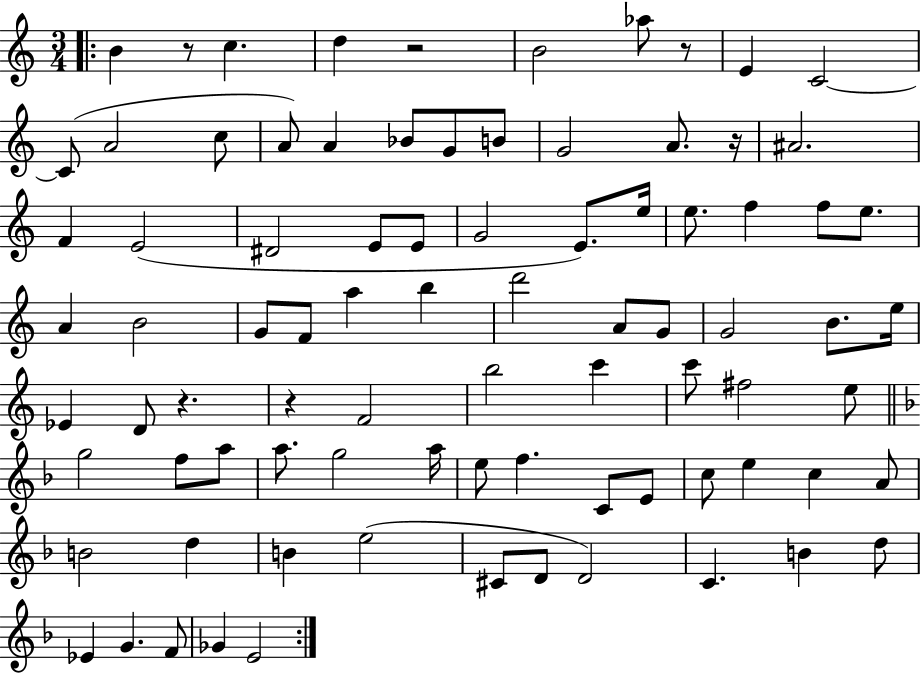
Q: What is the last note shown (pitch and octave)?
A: E4